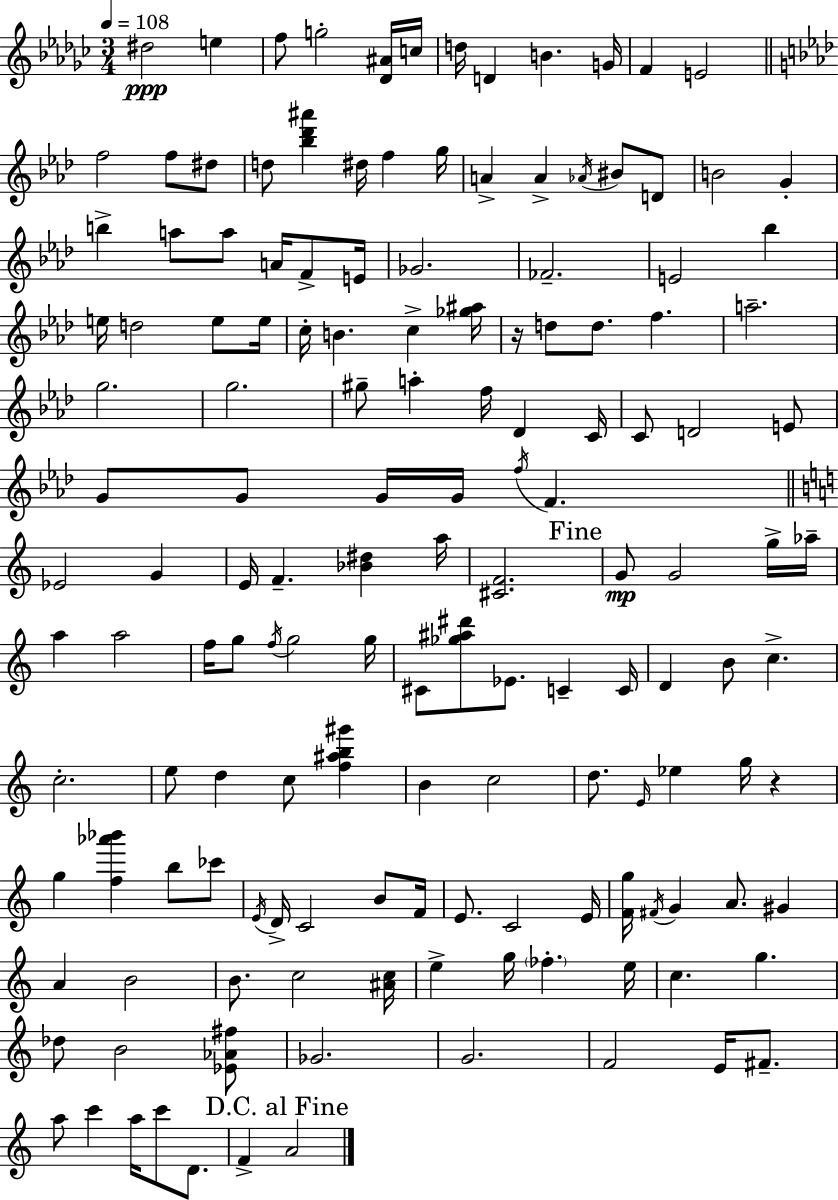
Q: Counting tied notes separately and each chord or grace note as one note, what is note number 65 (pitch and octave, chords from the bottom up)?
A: F4